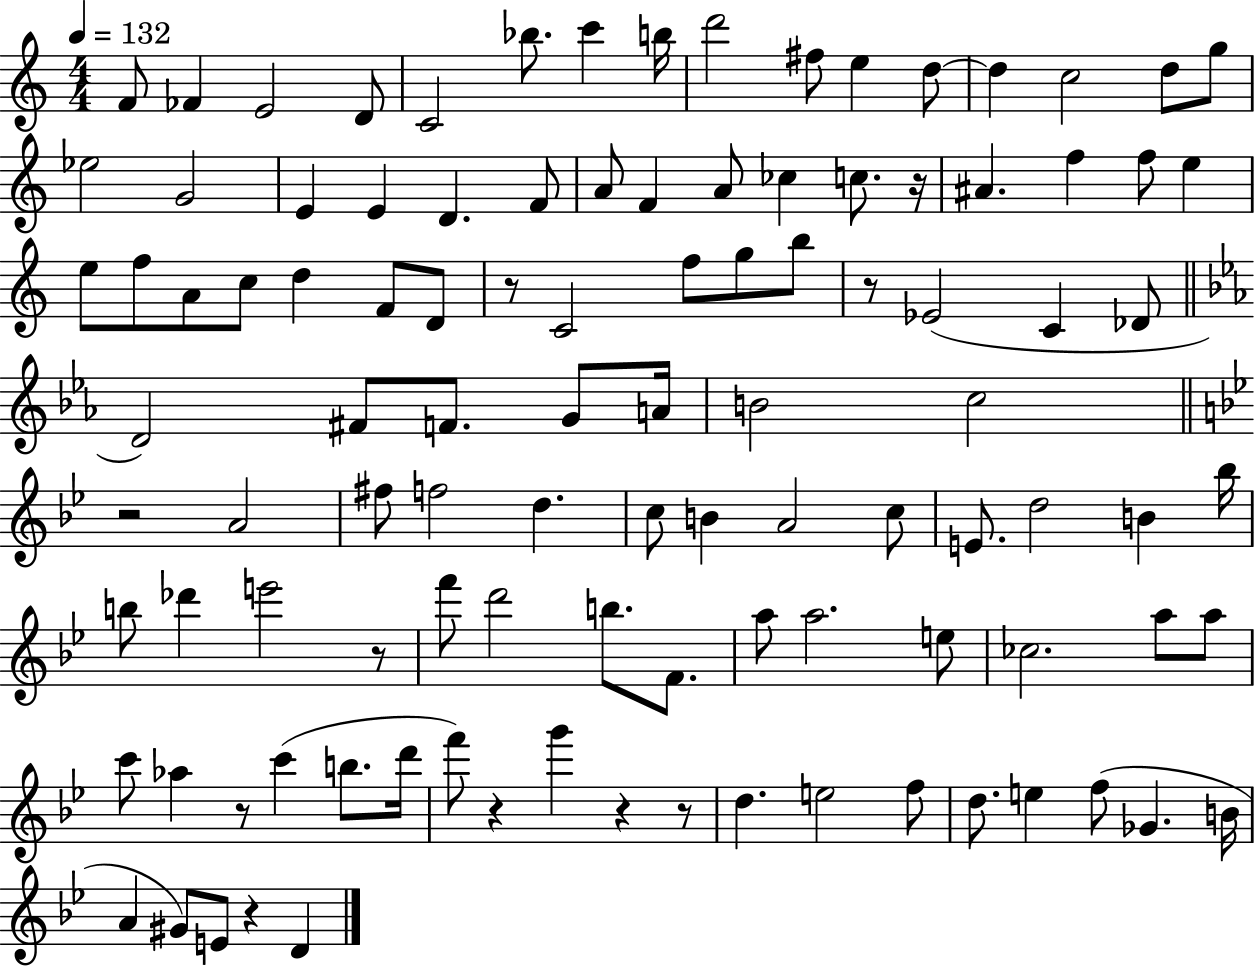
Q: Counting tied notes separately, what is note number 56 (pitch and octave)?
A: D5